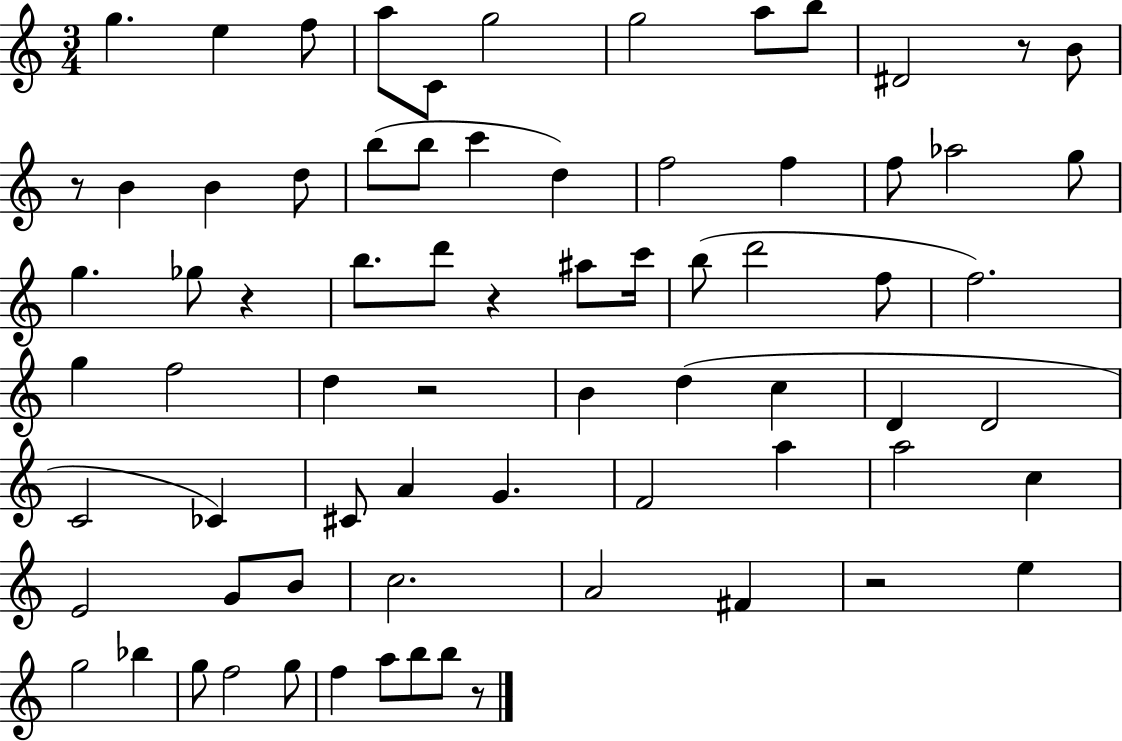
X:1
T:
M:3/4
L:1/8
K:C
g3 e2 f | a C g4 | g4 a b | ^D4 z B |
z B2 B2 d | (b b c'2 d2) | f4 f2 | f _a4 g |
g3 _g z2 | b3/2 d' z2 ^a c'/2 | (b d'4 f | f6) |
g2 f4 | d2 z4 | B2 (d2 c2 | D2 D4 |
C4 _C2) | ^C A2 G3 | F4 a2 | a4 c2 |
E4 G B | c6 | A4 ^F2 | z4 e2 |
g4 _b2 | g f4 g | f2 a b b z |]